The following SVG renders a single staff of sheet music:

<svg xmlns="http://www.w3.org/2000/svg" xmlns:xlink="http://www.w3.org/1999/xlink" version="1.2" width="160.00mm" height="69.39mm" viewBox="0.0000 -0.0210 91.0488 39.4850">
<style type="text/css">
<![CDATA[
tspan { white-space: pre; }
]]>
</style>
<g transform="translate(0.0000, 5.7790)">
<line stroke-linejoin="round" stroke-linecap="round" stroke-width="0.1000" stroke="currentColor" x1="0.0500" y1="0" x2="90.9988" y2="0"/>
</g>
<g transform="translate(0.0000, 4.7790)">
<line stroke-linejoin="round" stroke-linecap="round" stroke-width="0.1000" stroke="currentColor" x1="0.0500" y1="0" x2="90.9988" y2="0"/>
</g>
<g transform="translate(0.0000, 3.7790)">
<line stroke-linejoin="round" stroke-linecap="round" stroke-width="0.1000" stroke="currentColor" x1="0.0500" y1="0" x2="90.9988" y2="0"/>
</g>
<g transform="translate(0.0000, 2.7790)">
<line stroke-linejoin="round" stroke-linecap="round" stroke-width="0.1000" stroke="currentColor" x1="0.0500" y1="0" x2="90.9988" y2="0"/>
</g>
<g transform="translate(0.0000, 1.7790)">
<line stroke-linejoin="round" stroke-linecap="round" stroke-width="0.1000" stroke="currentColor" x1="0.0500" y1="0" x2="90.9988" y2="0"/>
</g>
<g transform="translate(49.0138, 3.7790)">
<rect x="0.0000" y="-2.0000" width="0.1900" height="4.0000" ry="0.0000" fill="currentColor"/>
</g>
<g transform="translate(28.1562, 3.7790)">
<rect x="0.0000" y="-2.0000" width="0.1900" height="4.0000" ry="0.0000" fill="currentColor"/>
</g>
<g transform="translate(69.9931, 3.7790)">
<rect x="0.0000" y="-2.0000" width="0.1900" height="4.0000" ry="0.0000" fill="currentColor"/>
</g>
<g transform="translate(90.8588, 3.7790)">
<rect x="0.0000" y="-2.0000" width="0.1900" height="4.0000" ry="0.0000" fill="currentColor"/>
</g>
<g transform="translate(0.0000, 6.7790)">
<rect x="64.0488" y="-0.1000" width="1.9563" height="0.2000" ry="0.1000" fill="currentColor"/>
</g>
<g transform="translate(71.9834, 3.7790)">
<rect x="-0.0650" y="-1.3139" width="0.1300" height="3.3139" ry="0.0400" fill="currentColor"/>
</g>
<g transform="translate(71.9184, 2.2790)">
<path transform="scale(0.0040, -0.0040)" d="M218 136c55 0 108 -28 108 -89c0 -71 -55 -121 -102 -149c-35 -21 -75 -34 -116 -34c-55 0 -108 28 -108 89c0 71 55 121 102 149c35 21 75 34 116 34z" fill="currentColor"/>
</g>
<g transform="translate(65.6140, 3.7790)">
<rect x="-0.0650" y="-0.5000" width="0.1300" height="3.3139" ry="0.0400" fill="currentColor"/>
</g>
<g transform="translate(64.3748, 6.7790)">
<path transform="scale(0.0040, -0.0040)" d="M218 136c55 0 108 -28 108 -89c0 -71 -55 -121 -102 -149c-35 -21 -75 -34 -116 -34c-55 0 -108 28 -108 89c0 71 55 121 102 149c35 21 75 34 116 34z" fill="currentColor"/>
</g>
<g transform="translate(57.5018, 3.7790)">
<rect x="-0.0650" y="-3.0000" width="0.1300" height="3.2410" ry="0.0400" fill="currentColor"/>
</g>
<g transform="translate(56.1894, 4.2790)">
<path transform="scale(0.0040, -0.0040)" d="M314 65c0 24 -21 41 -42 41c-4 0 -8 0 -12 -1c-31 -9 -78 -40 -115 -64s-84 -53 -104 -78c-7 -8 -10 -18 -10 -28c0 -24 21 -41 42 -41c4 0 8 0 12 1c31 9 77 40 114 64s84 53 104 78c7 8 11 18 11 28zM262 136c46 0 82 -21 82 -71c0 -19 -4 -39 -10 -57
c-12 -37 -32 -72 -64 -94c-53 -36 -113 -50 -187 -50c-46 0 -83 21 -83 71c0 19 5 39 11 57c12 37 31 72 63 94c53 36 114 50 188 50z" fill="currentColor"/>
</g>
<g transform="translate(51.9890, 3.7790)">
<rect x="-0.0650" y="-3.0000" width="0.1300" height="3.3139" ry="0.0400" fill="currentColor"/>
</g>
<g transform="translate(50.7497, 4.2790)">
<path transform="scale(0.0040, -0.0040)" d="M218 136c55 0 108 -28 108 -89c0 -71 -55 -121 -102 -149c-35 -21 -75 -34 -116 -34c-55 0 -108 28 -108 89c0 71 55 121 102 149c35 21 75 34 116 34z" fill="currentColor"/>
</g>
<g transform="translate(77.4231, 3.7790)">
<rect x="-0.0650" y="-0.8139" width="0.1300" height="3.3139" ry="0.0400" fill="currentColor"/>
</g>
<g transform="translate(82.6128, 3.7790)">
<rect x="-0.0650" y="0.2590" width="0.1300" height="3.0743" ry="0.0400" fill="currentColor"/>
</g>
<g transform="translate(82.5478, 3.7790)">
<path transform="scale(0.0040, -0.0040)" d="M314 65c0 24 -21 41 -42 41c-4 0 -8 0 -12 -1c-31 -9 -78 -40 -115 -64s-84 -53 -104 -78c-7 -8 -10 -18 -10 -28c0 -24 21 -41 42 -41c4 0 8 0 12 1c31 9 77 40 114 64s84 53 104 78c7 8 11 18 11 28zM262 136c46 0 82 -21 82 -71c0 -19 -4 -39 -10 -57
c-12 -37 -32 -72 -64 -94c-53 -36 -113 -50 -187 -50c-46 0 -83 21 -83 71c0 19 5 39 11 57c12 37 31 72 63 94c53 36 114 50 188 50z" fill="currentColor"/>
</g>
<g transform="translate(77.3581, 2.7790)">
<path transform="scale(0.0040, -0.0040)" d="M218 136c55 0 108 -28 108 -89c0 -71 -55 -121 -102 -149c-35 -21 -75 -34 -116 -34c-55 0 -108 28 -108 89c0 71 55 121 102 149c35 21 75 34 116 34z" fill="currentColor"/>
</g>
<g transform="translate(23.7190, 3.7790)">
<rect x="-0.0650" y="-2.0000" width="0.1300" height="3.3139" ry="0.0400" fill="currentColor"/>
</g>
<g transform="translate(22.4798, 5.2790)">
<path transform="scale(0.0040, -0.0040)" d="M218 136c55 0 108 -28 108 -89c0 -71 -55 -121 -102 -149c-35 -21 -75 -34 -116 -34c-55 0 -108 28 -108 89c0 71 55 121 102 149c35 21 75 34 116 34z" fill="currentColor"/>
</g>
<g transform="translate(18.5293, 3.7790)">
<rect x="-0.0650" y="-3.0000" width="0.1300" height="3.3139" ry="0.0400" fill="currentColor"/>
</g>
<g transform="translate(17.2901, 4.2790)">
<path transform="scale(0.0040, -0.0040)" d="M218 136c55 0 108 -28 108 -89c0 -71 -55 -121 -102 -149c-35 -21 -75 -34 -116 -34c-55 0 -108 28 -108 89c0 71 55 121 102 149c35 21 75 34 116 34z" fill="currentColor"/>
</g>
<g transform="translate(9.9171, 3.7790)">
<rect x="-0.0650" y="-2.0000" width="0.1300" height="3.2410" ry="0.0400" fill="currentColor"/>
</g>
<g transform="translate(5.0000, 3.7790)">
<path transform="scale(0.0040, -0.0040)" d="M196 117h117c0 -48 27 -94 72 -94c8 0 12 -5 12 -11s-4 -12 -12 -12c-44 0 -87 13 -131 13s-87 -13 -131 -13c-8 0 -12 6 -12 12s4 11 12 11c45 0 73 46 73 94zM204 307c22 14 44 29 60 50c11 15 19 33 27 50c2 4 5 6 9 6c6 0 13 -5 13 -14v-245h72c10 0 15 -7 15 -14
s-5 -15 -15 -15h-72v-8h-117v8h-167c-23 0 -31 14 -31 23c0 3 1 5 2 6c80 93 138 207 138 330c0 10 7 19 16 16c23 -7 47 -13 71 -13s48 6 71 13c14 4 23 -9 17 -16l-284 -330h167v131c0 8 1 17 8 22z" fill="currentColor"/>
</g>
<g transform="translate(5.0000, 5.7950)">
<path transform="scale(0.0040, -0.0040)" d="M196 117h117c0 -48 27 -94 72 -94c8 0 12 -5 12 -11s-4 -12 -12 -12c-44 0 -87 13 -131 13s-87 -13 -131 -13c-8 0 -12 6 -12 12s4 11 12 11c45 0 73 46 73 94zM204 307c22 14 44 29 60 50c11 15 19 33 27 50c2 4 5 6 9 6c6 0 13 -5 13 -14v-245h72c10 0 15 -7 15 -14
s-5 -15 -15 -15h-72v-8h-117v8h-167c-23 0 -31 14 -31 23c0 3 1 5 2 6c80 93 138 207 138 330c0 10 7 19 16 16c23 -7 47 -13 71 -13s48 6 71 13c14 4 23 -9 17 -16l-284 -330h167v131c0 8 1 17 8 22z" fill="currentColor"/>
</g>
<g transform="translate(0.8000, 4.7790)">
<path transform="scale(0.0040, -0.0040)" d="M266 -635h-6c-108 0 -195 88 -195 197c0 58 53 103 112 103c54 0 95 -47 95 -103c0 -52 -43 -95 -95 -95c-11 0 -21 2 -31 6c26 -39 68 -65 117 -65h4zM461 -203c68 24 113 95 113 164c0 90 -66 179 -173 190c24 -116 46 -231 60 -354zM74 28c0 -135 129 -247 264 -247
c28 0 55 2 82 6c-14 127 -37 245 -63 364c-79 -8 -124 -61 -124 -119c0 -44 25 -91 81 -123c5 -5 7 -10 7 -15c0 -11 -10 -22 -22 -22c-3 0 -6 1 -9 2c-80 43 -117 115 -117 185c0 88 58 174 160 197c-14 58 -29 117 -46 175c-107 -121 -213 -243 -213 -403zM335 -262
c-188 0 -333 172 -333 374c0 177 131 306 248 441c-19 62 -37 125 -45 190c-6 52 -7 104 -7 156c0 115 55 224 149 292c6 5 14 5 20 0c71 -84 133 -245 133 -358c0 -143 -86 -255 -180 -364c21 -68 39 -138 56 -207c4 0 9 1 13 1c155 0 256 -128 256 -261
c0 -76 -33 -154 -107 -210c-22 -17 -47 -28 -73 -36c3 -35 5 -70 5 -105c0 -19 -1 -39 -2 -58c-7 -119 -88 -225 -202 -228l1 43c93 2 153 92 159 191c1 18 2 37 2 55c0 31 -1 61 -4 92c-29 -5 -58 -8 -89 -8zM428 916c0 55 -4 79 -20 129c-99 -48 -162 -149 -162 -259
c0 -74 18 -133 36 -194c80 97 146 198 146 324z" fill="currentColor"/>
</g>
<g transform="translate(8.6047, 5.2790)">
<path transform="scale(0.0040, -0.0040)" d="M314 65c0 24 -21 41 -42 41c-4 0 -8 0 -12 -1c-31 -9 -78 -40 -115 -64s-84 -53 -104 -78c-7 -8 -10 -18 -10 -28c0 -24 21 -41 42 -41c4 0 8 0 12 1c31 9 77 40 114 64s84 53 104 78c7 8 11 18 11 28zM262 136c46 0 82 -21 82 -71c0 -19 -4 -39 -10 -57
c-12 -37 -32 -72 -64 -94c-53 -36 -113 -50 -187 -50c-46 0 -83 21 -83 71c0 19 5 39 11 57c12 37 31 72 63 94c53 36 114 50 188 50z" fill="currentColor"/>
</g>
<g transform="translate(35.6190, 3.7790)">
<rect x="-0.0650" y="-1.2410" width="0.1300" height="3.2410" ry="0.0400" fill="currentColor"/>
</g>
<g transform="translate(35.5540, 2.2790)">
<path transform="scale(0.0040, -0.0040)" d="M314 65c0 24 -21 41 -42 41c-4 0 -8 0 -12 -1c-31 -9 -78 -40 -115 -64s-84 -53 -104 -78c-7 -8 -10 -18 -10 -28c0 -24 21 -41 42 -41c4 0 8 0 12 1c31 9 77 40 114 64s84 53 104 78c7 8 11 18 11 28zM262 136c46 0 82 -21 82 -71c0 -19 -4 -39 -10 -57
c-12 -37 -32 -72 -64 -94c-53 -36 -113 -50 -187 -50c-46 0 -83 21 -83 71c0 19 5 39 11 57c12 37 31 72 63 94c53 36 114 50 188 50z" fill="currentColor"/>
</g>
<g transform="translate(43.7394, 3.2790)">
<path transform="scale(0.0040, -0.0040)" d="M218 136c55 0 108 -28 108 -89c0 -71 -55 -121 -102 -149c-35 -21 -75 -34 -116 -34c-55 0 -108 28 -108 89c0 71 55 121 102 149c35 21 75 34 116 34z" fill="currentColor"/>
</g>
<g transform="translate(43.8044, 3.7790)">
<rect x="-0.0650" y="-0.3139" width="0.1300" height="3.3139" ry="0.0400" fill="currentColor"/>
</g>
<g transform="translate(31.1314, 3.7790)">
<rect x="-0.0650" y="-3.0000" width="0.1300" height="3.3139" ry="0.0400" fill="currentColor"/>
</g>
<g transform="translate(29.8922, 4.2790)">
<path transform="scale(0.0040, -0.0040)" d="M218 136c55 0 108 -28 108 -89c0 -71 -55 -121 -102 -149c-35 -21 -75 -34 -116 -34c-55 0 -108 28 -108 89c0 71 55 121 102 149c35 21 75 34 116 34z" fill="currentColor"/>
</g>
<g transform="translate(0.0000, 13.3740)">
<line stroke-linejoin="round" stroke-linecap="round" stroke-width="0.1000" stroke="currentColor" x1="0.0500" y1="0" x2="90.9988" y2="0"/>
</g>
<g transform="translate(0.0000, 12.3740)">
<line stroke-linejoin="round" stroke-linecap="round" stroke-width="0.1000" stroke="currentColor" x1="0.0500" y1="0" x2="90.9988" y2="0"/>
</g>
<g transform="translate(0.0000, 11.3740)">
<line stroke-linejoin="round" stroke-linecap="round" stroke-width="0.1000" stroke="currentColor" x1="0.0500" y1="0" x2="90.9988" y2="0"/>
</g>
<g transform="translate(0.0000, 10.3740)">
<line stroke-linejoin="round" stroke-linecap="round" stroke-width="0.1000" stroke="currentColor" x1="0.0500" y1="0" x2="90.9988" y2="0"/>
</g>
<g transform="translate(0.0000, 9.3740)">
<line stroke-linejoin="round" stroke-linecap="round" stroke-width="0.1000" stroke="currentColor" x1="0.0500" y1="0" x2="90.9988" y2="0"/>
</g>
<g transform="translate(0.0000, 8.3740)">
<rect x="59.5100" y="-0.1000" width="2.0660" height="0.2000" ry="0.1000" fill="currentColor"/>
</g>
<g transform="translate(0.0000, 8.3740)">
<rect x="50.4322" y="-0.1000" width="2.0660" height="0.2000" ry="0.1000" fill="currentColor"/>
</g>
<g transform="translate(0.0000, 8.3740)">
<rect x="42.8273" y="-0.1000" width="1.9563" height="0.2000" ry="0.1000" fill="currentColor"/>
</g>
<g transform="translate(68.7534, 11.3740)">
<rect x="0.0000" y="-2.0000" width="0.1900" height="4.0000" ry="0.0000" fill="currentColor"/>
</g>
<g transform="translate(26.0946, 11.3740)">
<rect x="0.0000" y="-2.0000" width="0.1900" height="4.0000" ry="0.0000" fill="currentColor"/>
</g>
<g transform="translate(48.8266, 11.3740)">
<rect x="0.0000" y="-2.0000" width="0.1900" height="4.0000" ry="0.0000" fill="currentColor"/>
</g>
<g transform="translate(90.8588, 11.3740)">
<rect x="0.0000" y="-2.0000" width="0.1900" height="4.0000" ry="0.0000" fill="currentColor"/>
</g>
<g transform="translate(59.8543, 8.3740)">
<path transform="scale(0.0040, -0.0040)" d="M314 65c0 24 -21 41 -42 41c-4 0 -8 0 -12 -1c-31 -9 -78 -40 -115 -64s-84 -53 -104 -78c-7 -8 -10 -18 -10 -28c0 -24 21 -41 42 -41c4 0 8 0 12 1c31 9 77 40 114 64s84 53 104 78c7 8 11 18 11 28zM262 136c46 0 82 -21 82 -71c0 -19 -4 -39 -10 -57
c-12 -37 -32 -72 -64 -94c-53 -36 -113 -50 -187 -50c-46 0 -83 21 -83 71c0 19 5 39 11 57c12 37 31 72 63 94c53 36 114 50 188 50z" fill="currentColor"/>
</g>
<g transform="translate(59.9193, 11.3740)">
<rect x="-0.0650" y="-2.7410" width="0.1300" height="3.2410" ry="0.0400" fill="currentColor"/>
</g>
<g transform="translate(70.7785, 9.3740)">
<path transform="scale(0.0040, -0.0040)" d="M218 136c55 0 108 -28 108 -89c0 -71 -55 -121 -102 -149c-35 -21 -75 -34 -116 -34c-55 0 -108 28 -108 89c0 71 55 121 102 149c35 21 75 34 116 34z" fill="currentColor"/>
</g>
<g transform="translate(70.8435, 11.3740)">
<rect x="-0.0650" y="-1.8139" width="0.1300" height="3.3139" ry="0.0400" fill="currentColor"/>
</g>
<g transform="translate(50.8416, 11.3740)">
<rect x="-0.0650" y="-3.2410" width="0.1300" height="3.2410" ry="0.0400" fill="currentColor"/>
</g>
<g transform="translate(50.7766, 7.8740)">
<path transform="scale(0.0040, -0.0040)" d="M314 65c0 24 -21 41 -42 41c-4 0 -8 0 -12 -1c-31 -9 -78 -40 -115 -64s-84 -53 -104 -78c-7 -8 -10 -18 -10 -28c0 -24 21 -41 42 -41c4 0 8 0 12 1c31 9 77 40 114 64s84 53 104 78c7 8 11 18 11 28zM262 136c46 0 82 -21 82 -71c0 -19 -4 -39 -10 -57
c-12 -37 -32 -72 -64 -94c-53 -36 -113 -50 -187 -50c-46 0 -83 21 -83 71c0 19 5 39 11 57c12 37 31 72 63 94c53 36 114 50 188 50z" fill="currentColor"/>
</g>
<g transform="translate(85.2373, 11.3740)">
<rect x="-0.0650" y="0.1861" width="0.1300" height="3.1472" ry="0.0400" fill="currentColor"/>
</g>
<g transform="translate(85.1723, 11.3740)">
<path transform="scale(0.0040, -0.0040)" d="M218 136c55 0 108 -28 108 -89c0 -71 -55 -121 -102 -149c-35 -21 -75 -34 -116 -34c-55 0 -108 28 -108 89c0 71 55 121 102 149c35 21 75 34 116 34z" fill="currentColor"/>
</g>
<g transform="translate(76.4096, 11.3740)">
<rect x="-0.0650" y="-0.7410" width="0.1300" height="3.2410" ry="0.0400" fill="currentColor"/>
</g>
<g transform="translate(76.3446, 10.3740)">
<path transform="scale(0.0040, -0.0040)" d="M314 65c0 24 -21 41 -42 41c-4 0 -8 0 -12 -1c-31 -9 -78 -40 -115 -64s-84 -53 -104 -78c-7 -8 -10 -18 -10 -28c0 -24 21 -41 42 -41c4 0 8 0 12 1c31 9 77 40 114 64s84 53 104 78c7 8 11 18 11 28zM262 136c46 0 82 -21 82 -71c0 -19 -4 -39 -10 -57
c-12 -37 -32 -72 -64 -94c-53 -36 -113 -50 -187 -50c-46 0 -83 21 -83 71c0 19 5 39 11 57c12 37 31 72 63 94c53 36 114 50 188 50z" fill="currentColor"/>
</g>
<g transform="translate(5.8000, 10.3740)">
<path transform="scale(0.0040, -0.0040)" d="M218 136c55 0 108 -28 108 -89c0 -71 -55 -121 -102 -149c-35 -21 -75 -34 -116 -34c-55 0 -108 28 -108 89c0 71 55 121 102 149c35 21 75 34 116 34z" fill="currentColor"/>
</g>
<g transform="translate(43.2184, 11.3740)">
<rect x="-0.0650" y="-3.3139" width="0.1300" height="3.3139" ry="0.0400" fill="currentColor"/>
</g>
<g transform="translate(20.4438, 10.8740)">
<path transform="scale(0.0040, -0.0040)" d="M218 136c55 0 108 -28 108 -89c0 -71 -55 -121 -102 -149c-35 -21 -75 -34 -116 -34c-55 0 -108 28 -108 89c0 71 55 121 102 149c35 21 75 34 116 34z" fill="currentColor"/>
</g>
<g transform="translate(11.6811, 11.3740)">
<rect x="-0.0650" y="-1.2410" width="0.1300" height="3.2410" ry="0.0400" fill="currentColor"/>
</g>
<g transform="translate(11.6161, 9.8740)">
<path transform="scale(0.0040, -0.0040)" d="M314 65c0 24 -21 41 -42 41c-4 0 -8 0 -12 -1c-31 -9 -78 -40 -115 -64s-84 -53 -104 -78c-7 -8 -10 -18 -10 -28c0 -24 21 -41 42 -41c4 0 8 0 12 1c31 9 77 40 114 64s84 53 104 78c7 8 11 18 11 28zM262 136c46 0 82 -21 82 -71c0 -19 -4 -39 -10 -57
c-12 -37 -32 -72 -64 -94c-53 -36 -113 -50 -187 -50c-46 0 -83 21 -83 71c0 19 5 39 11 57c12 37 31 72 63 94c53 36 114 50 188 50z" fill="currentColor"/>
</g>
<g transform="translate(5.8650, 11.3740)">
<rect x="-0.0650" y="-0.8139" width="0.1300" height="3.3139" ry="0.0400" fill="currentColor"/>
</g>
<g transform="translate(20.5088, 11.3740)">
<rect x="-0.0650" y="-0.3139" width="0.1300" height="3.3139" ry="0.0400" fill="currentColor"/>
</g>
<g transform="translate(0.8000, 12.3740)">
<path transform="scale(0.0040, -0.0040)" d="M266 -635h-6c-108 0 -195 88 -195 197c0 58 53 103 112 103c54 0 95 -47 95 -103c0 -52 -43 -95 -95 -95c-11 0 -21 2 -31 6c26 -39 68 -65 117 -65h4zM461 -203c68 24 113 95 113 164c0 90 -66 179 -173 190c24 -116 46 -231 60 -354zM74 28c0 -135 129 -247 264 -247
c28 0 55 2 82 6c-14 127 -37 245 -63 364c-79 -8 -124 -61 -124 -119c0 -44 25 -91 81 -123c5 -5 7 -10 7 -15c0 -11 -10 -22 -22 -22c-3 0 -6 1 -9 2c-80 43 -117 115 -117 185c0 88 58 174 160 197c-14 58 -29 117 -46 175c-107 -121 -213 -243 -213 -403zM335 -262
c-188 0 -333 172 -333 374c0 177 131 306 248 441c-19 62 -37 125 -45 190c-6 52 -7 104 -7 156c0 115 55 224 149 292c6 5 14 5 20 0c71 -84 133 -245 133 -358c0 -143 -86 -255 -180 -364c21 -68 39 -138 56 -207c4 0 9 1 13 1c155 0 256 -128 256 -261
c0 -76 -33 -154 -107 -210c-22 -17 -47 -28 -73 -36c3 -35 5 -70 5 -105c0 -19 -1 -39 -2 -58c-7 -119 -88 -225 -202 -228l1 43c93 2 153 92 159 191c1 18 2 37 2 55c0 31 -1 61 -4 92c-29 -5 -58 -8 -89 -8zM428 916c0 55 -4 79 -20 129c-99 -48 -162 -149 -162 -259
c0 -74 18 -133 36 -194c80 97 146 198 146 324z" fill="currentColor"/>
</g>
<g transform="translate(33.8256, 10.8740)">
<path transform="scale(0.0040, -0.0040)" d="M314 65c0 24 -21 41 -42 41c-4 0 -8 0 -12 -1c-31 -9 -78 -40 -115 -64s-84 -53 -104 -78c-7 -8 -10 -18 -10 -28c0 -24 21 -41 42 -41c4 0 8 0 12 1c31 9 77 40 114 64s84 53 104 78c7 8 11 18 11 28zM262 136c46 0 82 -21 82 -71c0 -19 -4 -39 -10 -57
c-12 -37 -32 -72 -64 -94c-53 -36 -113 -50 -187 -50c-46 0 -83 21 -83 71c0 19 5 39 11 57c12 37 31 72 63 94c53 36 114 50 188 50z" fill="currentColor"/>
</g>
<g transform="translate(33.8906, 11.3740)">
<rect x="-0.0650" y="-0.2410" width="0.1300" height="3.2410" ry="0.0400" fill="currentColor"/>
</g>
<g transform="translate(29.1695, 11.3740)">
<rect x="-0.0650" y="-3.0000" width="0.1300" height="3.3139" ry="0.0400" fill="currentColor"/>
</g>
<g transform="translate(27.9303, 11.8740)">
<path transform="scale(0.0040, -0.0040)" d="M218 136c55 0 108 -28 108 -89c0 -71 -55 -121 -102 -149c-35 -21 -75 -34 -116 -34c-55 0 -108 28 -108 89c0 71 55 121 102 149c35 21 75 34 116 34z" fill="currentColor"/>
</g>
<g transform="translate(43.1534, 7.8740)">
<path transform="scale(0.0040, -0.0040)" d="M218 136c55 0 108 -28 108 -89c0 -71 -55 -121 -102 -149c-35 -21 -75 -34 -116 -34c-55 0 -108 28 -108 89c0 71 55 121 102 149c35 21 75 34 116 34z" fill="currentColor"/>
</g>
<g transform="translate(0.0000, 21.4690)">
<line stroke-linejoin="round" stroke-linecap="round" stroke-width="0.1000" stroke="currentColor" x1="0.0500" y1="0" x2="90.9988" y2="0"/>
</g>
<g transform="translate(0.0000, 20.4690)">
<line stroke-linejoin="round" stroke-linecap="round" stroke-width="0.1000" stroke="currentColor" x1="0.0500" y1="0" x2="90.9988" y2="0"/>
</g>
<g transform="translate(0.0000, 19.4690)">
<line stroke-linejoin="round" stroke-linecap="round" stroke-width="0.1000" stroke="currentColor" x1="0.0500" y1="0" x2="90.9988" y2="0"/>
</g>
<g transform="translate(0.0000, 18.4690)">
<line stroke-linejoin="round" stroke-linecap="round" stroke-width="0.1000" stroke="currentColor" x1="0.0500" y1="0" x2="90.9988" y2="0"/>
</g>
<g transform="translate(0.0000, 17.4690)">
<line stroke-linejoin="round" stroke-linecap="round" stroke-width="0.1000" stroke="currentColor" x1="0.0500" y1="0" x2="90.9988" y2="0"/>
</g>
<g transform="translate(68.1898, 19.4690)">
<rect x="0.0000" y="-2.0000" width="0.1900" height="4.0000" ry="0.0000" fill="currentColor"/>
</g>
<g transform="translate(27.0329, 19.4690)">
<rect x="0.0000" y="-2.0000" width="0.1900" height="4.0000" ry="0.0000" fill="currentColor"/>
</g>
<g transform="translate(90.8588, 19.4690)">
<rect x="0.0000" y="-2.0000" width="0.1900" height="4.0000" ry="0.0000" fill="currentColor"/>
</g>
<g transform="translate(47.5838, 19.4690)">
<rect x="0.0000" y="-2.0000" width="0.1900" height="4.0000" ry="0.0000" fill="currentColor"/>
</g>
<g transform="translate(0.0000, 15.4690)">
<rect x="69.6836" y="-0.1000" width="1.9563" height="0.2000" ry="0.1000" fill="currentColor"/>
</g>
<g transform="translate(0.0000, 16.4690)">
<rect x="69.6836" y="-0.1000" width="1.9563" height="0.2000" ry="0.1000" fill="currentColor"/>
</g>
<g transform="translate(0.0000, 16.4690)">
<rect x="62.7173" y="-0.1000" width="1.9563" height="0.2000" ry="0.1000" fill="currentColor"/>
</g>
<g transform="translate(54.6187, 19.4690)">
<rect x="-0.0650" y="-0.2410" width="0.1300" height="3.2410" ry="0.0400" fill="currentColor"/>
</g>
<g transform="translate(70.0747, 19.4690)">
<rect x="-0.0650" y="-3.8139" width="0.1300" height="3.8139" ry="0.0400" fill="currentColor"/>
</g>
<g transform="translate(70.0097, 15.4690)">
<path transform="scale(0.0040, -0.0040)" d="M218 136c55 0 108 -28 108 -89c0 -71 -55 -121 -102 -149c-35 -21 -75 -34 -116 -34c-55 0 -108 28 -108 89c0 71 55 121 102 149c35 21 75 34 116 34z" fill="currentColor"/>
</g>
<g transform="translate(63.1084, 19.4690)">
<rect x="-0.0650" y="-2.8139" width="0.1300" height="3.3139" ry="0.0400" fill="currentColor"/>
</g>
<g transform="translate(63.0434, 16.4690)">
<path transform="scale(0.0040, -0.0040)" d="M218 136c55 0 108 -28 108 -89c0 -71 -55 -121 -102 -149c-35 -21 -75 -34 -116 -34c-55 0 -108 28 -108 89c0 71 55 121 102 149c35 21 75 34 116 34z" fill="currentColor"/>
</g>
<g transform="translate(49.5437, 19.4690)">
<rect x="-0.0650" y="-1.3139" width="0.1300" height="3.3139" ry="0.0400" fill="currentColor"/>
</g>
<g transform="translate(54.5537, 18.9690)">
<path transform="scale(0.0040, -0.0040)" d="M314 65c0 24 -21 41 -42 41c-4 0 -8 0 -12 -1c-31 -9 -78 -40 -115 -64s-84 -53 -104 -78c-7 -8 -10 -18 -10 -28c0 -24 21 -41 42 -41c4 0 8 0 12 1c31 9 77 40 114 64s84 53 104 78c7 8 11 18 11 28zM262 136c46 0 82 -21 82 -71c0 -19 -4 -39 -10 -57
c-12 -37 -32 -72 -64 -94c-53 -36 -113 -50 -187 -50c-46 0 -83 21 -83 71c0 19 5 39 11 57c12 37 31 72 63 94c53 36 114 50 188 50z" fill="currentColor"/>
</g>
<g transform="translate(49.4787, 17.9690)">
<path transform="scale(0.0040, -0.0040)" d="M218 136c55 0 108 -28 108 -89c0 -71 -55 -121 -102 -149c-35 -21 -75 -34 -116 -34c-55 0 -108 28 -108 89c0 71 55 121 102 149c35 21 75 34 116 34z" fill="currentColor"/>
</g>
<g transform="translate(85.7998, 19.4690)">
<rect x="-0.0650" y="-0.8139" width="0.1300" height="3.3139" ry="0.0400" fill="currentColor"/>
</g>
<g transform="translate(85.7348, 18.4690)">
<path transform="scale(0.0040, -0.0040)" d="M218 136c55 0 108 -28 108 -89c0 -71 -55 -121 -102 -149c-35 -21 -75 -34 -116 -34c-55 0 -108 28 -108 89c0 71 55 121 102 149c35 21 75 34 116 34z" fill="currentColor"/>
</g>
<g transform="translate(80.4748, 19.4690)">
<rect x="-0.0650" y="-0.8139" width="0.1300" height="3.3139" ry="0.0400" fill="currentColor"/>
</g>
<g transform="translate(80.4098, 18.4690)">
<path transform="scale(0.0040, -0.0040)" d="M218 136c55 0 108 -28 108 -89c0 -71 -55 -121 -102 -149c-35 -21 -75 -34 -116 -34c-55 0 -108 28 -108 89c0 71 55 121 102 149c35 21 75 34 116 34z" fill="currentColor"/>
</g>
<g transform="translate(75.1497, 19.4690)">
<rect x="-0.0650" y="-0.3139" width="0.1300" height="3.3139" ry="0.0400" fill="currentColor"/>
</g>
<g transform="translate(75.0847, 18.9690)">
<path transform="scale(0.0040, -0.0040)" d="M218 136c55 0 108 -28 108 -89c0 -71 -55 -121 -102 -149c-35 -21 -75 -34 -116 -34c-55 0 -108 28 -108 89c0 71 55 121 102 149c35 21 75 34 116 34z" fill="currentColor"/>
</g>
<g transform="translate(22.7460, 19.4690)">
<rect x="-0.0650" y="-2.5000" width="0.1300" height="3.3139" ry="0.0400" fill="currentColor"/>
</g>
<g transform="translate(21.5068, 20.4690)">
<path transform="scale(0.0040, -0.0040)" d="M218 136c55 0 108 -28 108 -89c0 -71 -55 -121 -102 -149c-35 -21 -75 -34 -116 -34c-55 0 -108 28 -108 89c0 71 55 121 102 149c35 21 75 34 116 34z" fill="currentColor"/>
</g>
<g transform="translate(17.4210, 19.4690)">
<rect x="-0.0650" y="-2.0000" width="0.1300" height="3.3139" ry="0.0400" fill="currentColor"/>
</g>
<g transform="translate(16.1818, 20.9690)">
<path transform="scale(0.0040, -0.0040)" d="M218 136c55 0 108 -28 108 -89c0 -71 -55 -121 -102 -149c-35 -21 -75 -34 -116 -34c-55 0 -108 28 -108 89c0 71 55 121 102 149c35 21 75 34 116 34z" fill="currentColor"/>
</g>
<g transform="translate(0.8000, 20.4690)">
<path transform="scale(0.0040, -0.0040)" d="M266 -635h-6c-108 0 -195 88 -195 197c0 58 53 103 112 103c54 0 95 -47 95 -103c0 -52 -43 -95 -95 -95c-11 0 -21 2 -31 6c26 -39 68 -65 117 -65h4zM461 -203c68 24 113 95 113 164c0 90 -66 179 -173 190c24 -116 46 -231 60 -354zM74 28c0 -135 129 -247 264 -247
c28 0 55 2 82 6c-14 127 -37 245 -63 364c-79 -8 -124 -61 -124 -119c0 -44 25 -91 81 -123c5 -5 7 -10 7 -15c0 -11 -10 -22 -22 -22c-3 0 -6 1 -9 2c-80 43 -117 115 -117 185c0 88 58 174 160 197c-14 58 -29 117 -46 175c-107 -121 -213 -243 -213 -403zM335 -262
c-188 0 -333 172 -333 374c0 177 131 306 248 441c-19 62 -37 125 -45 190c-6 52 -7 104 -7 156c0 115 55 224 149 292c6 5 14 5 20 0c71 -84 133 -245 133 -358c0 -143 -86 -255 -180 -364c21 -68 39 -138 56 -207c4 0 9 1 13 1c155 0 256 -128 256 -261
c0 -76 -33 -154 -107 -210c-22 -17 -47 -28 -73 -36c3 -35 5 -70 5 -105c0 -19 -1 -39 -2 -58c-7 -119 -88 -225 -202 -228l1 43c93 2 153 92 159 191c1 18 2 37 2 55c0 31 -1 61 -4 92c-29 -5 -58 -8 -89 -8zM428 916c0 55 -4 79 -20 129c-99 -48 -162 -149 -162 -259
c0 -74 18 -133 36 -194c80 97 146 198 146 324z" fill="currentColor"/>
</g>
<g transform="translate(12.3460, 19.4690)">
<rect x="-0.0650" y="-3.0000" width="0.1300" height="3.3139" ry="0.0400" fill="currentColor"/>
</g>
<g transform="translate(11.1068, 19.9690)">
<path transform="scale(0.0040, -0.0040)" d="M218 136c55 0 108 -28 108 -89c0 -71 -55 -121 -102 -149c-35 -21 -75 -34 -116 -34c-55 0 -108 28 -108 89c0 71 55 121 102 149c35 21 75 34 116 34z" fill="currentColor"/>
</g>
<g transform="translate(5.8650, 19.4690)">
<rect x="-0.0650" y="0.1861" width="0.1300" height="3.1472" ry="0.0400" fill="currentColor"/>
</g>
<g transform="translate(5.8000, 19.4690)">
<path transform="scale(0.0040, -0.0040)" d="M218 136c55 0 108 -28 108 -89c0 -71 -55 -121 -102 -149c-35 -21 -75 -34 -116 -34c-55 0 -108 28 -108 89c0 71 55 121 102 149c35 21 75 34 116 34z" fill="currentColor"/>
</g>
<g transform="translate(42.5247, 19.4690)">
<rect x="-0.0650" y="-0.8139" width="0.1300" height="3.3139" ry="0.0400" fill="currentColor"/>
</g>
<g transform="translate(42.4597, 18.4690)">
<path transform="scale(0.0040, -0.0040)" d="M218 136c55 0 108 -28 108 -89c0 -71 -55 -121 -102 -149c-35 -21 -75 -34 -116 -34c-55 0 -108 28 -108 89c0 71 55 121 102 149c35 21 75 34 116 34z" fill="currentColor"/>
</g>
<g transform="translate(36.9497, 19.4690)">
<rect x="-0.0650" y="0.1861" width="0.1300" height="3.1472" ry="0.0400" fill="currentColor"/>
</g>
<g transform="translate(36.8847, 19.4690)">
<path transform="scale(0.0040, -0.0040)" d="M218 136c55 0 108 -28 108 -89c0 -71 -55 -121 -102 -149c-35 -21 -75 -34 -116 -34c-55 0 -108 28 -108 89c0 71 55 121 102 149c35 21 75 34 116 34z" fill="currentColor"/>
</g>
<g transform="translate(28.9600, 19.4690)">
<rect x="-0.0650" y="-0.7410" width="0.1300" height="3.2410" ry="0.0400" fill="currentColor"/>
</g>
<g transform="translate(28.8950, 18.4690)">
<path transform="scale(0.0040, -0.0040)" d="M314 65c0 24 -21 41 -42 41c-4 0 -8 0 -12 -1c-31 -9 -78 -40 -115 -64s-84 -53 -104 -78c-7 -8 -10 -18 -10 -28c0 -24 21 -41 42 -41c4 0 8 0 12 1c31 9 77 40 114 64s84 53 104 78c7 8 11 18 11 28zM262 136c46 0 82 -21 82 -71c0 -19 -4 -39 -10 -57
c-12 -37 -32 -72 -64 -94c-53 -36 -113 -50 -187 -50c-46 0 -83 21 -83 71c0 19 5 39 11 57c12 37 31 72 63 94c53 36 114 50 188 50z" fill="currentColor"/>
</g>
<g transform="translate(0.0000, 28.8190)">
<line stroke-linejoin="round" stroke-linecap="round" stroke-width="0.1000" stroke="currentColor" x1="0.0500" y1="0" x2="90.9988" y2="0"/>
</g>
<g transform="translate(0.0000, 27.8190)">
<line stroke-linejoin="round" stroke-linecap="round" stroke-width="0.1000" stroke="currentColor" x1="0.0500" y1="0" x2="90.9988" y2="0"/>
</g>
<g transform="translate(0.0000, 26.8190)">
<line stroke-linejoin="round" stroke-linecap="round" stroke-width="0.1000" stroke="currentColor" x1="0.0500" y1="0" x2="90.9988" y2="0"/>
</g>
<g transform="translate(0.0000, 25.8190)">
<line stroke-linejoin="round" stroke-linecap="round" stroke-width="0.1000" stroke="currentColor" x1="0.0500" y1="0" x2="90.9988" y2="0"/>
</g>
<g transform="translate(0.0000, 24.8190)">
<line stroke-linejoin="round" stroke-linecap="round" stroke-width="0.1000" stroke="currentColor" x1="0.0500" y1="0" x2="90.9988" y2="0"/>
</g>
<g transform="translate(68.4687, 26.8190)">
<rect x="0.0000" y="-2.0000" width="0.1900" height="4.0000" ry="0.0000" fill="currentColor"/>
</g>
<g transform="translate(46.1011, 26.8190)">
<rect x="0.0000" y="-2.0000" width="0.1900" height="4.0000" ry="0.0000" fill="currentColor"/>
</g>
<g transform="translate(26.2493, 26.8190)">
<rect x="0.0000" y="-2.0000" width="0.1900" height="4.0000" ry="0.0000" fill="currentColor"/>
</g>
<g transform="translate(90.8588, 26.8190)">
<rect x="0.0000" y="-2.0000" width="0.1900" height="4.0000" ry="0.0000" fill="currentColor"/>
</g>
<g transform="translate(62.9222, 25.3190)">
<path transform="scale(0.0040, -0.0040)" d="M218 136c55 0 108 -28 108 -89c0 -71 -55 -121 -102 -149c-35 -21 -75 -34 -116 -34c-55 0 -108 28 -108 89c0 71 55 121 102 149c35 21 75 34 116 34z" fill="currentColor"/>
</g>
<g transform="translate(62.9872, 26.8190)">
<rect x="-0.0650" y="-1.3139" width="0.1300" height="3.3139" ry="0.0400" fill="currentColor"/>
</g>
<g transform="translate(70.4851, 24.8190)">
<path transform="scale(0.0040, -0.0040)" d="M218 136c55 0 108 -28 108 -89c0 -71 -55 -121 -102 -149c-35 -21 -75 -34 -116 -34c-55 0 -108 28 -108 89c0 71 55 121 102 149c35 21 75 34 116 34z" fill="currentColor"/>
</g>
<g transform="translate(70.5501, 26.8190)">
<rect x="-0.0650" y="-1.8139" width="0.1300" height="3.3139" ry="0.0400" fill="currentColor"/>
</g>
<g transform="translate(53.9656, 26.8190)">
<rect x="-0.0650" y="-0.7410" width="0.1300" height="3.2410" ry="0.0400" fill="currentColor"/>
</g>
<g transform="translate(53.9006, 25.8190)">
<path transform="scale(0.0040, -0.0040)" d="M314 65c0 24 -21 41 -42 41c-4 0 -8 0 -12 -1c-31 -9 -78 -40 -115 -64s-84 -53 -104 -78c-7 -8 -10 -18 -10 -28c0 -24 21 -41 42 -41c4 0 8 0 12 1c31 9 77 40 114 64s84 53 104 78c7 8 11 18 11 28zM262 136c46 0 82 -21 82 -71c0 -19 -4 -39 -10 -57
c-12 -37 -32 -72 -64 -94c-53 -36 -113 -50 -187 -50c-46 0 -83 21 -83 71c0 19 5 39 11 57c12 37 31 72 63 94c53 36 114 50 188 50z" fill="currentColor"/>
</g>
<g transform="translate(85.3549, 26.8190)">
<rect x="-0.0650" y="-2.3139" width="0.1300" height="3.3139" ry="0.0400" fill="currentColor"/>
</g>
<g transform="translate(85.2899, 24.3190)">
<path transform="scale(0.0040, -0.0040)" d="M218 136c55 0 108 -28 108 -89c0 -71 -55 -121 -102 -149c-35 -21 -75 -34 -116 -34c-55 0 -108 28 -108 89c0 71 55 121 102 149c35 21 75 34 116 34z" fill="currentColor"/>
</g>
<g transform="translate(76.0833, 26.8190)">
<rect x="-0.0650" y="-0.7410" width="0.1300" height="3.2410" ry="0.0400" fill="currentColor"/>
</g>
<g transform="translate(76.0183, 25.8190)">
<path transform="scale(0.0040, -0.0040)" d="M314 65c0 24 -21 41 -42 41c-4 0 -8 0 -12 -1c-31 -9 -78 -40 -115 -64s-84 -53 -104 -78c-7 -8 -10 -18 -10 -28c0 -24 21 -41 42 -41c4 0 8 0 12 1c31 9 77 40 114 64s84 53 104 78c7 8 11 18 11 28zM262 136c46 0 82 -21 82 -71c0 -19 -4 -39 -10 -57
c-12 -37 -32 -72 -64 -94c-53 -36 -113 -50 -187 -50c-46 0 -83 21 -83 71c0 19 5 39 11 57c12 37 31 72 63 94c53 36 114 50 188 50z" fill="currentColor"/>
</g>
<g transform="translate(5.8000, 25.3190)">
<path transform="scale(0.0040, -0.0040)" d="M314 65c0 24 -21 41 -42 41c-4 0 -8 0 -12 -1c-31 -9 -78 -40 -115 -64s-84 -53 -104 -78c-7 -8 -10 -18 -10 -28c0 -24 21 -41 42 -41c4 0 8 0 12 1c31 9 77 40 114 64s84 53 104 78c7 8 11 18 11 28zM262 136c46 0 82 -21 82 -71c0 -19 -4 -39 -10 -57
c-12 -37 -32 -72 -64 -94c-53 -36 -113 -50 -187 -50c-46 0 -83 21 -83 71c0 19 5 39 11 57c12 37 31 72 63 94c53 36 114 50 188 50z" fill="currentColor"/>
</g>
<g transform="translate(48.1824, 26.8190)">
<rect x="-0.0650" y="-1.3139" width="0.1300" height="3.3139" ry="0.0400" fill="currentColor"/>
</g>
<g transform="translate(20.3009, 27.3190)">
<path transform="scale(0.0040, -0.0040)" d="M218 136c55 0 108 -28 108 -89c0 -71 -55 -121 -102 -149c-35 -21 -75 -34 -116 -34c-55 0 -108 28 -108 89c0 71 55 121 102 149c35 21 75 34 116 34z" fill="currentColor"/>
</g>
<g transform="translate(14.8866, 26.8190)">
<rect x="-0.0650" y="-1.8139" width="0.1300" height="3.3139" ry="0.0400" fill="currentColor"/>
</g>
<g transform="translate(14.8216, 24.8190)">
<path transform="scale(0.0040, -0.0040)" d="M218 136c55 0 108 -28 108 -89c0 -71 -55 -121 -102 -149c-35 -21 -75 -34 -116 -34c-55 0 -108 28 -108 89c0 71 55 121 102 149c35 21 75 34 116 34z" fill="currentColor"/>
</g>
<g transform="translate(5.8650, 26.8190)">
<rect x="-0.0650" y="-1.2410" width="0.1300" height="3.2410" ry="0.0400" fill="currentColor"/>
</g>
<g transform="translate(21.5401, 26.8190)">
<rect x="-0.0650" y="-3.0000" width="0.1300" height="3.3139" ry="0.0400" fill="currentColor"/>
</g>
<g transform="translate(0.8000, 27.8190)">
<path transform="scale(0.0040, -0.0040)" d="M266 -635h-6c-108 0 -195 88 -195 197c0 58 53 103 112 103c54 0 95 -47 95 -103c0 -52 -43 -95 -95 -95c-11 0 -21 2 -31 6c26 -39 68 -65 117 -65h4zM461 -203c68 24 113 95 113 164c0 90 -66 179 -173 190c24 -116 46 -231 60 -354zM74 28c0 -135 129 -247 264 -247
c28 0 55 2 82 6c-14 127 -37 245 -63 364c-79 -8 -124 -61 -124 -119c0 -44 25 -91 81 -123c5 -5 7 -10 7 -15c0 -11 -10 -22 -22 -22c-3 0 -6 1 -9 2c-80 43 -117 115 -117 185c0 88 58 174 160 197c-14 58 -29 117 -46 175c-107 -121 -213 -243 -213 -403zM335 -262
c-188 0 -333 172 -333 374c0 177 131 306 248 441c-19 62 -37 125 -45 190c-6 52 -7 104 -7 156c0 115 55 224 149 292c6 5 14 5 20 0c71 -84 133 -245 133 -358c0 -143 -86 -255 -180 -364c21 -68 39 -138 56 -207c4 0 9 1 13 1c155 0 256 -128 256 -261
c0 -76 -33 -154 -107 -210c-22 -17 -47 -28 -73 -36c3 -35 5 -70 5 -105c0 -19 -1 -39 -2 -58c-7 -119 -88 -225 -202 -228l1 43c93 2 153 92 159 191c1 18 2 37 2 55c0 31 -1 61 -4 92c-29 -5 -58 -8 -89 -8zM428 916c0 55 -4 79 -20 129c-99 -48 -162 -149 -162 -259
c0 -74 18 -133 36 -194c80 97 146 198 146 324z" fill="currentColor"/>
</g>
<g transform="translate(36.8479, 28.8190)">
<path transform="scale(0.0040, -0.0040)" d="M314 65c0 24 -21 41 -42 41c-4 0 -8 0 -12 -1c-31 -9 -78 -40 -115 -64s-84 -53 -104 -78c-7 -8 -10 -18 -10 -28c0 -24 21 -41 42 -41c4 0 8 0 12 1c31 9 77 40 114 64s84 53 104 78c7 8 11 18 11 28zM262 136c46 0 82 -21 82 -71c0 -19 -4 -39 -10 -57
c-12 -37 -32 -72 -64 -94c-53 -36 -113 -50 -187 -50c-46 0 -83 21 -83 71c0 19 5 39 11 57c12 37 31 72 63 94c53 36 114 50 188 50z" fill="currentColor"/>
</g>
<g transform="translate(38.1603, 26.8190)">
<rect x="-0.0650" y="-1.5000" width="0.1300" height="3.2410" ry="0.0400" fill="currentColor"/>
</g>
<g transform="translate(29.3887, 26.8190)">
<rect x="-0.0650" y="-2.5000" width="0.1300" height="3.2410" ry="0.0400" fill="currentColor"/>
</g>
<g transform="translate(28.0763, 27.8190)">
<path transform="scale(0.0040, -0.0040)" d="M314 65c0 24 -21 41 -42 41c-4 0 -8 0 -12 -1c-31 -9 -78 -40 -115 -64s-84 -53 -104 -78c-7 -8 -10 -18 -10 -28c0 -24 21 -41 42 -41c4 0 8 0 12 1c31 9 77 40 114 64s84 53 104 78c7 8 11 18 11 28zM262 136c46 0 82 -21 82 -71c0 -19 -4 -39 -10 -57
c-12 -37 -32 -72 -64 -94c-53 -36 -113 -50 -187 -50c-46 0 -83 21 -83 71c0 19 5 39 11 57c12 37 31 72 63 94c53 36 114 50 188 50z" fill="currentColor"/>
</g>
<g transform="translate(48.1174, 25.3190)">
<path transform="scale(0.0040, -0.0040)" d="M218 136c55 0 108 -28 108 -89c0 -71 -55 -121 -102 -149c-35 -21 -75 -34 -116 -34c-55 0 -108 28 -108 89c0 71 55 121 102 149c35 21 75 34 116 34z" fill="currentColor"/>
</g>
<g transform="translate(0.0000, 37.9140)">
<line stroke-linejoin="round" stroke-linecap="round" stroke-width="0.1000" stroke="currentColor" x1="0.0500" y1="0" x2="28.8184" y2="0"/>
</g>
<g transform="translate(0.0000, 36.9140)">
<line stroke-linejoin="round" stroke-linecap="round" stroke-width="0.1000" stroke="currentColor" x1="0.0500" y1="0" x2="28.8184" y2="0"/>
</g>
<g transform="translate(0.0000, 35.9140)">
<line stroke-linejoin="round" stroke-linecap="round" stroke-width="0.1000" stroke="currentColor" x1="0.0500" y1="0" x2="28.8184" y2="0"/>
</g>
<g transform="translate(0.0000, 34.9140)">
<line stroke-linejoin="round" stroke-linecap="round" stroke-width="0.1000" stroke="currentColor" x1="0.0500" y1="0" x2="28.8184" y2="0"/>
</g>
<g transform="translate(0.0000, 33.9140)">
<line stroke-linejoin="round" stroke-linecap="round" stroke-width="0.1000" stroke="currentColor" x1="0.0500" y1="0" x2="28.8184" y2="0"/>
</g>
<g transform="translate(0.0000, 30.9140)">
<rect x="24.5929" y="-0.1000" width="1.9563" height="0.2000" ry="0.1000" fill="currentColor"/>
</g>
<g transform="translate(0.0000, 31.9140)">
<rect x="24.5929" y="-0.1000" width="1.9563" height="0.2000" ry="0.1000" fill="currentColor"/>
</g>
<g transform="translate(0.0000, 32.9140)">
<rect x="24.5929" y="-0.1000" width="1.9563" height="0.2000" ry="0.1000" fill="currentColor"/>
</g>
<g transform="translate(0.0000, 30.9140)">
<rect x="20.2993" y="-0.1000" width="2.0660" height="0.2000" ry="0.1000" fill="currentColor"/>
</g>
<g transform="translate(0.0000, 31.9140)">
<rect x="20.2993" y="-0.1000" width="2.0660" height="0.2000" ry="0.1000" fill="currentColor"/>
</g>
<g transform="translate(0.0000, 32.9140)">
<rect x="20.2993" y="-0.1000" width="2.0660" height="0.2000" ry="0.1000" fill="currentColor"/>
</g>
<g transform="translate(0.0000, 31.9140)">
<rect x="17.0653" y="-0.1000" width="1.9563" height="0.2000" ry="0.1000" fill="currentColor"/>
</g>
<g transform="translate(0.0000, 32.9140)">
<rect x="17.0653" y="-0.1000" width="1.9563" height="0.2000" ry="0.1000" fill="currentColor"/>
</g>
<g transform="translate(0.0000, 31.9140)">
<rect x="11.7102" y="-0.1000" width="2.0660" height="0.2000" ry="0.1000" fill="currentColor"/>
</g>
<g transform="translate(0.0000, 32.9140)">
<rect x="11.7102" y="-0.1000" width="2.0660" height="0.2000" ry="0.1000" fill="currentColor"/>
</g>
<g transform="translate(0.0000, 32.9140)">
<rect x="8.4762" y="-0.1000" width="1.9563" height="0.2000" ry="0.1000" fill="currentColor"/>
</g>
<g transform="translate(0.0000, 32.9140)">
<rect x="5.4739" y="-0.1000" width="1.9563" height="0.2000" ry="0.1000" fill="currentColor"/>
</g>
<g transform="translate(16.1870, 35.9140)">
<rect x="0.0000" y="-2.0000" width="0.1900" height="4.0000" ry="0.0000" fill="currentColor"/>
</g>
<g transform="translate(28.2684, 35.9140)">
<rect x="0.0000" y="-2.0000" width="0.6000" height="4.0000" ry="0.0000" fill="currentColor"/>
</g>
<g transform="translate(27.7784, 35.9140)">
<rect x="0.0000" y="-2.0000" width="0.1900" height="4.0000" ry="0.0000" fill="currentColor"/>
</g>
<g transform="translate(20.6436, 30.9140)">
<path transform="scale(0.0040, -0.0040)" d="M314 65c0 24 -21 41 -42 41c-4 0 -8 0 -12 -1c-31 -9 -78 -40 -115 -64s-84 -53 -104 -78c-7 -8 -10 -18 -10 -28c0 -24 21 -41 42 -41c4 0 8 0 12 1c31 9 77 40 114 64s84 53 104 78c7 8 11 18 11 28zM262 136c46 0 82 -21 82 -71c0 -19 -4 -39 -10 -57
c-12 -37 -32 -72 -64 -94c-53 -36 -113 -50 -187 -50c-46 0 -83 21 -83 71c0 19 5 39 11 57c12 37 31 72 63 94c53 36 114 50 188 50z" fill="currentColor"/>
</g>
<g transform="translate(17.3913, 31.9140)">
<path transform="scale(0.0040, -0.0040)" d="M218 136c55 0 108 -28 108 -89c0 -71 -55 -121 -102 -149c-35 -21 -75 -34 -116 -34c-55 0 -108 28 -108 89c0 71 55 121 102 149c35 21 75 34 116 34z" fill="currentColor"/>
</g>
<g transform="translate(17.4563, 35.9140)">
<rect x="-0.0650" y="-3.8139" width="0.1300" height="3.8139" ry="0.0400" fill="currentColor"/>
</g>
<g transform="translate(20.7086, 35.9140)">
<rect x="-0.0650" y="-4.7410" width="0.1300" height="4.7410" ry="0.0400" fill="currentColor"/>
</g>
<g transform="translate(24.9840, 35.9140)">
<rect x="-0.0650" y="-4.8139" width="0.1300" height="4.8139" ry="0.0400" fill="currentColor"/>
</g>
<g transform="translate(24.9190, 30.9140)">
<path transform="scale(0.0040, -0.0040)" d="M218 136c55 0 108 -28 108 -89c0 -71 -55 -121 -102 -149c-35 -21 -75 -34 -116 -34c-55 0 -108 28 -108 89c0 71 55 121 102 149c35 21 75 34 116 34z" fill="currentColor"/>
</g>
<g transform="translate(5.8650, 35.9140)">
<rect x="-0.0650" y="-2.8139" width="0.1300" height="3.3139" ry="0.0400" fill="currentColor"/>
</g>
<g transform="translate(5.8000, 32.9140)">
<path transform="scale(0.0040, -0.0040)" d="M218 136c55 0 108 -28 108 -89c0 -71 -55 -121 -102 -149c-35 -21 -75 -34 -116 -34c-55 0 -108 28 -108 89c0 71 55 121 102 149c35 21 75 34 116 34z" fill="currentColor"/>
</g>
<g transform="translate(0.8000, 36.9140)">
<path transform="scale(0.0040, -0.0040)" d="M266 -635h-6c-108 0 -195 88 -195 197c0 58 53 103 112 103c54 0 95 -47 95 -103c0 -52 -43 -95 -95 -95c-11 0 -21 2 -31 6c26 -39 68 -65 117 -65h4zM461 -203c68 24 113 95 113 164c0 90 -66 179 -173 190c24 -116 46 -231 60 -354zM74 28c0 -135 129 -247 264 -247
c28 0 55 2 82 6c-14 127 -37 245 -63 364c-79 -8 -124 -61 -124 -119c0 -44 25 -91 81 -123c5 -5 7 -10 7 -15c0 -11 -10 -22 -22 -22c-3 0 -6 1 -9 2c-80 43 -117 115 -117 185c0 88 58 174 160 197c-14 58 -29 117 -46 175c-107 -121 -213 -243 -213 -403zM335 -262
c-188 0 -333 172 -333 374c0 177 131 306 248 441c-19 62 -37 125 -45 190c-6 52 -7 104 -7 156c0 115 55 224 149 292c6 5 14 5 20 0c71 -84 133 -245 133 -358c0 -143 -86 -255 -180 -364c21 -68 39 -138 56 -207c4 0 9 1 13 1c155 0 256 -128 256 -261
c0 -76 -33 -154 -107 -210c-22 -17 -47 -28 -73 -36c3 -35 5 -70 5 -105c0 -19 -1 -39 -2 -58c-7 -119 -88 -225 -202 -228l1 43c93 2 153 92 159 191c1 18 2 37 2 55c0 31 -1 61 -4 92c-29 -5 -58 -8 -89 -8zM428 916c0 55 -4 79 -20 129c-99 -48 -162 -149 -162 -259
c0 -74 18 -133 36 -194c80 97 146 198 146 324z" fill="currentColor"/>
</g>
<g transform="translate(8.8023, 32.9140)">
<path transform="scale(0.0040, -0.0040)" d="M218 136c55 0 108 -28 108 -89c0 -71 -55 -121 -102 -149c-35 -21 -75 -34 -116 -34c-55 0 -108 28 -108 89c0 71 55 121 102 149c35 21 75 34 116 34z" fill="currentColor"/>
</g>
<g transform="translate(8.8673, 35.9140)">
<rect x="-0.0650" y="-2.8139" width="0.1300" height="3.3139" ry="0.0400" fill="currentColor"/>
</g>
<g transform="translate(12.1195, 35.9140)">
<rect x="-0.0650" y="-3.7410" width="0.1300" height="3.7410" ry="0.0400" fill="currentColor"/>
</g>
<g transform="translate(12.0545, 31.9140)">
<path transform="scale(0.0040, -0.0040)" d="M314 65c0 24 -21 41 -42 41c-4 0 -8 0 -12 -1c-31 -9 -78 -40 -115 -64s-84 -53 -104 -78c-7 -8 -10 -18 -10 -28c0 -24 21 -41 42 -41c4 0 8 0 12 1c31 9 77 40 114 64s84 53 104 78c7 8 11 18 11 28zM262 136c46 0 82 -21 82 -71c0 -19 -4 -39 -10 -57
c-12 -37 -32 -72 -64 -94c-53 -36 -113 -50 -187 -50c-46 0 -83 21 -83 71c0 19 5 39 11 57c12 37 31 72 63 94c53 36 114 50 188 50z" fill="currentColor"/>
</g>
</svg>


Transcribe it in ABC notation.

X:1
T:
M:4/4
L:1/8
K:C
F4 A2 F2 | A2 e4 c2 | A2 A4 C2 | e2 d2 B4 |
d2 e4 c2 | A2 c4 b2 | b4 a4 | f2 d4 B2 |
B2 A2 F2 G2 | d4 B2 d2 | e2 c4 a2 | c'2 c2 d2 d2 |
e4 f2 A2 | G4 E4 | e2 d4 e2 | f2 d4 g2 |
a2 a2 c'4 | c'2 e'4 e'2 |]